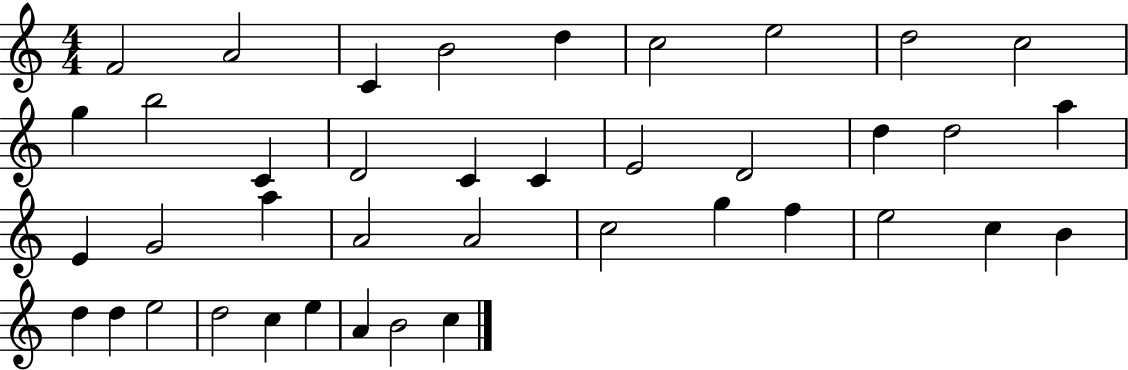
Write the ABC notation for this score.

X:1
T:
M:4/4
L:1/8
K:C
F4 A4 | C2 B4 d2 | c4 e4 | d4 c4 |
g2 b4 C2 | D4 C2 C2 | E4 D4 | d2 d4 a2 |
E2 G4 a2 | A4 A4 | c4 g2 f2 | e4 c2 B2 |
d2 d2 e4 | d4 c2 e2 | A2 B4 c2 |]